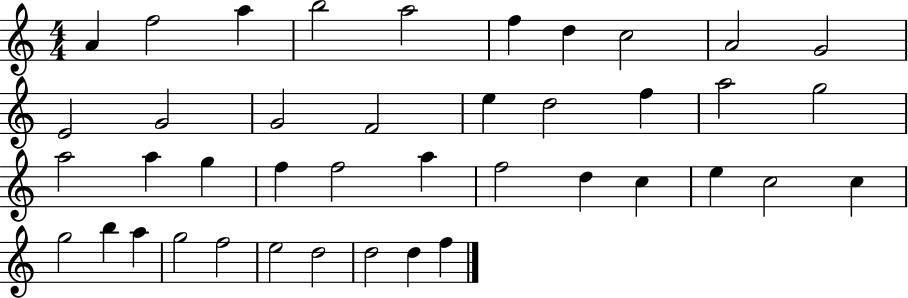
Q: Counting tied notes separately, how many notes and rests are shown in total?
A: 41